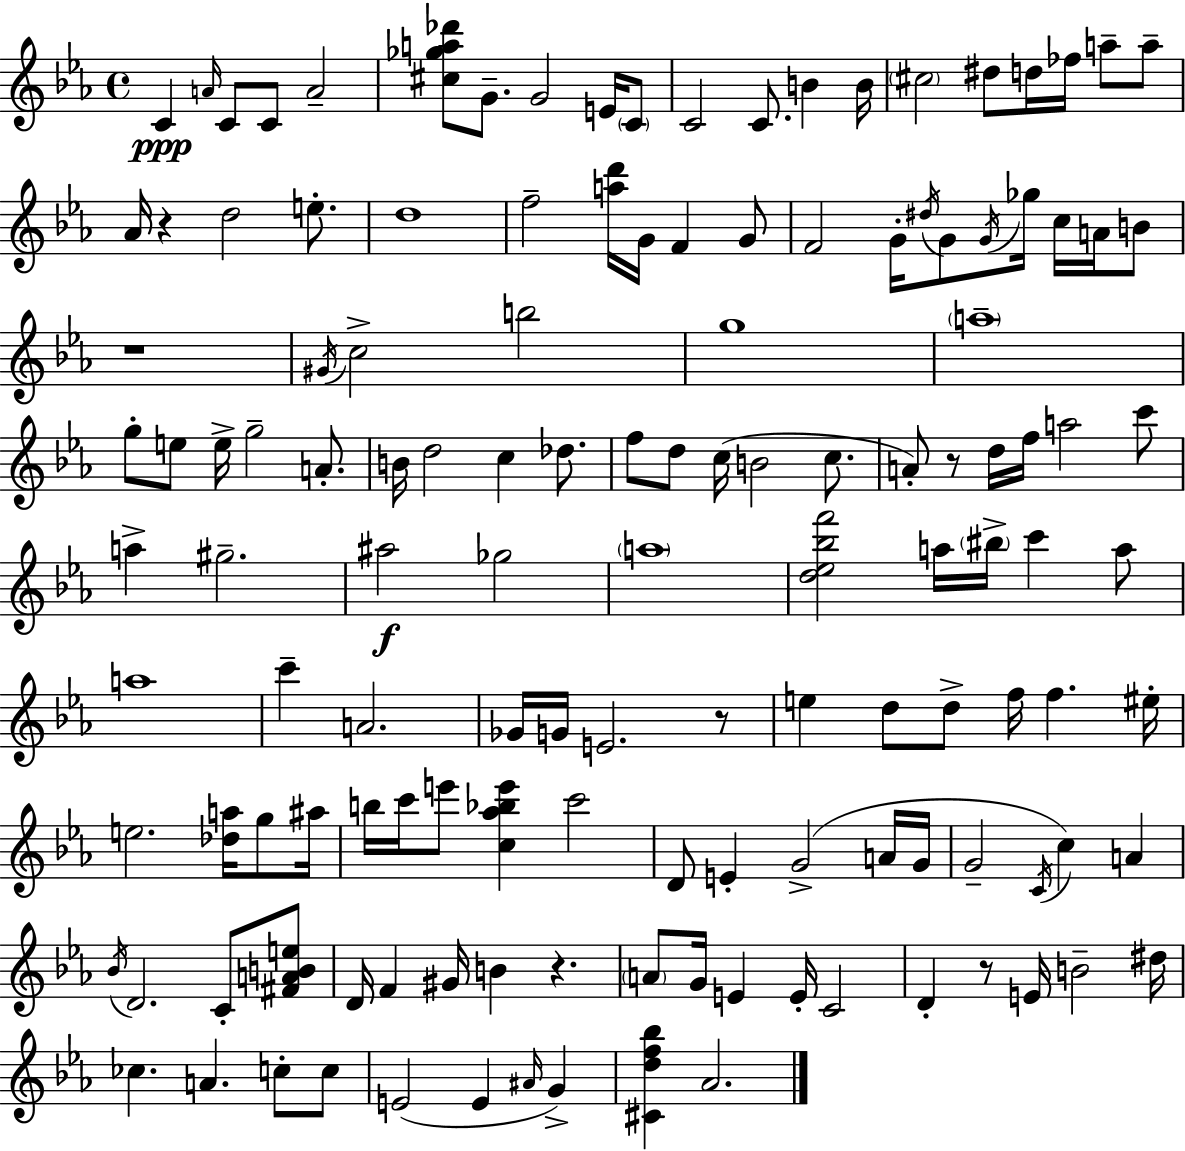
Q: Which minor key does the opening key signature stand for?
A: C minor